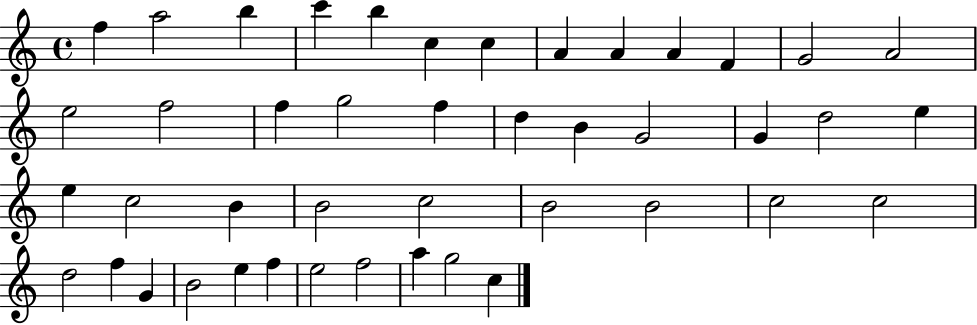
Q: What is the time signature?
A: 4/4